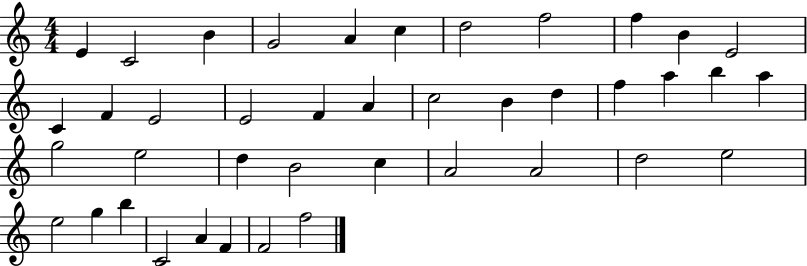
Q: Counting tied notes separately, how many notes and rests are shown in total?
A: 41